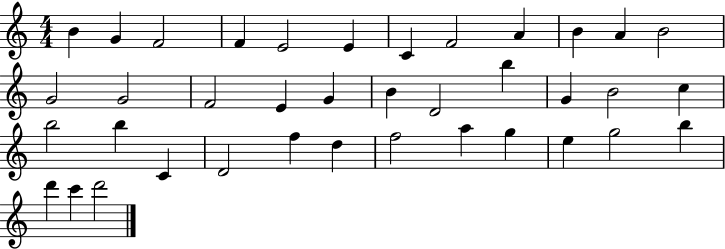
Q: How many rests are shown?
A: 0